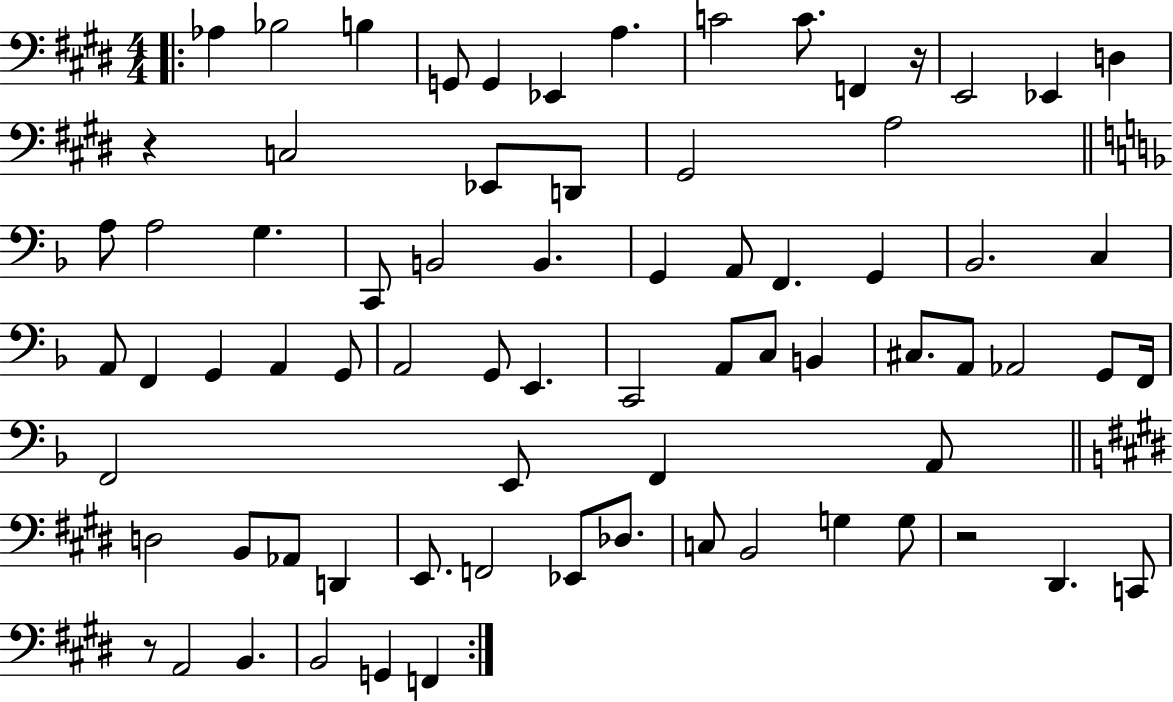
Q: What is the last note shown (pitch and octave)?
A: F2